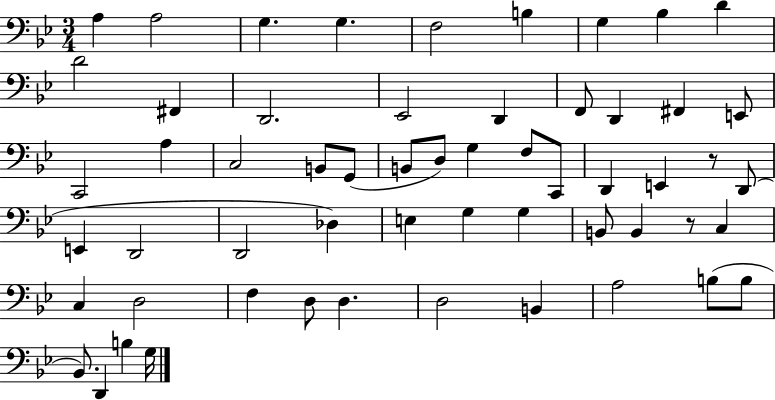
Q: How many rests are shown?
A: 2